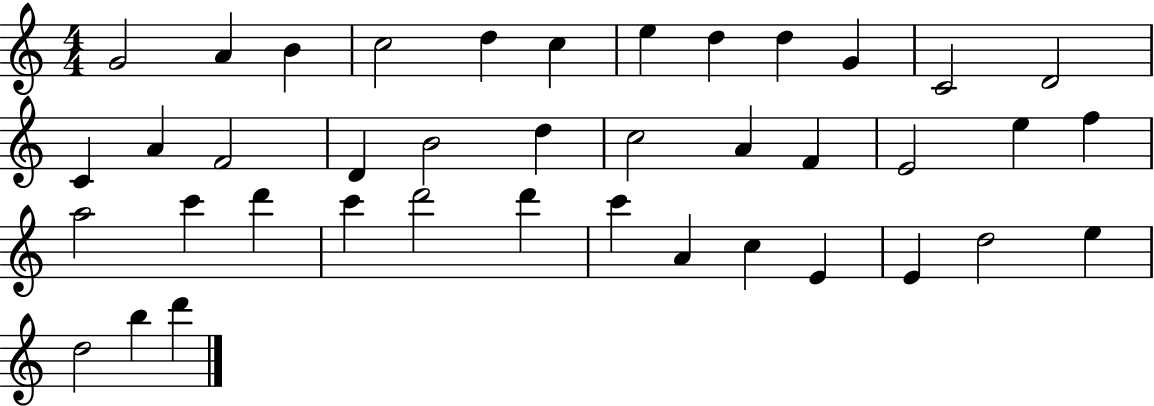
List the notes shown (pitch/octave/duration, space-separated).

G4/h A4/q B4/q C5/h D5/q C5/q E5/q D5/q D5/q G4/q C4/h D4/h C4/q A4/q F4/h D4/q B4/h D5/q C5/h A4/q F4/q E4/h E5/q F5/q A5/h C6/q D6/q C6/q D6/h D6/q C6/q A4/q C5/q E4/q E4/q D5/h E5/q D5/h B5/q D6/q